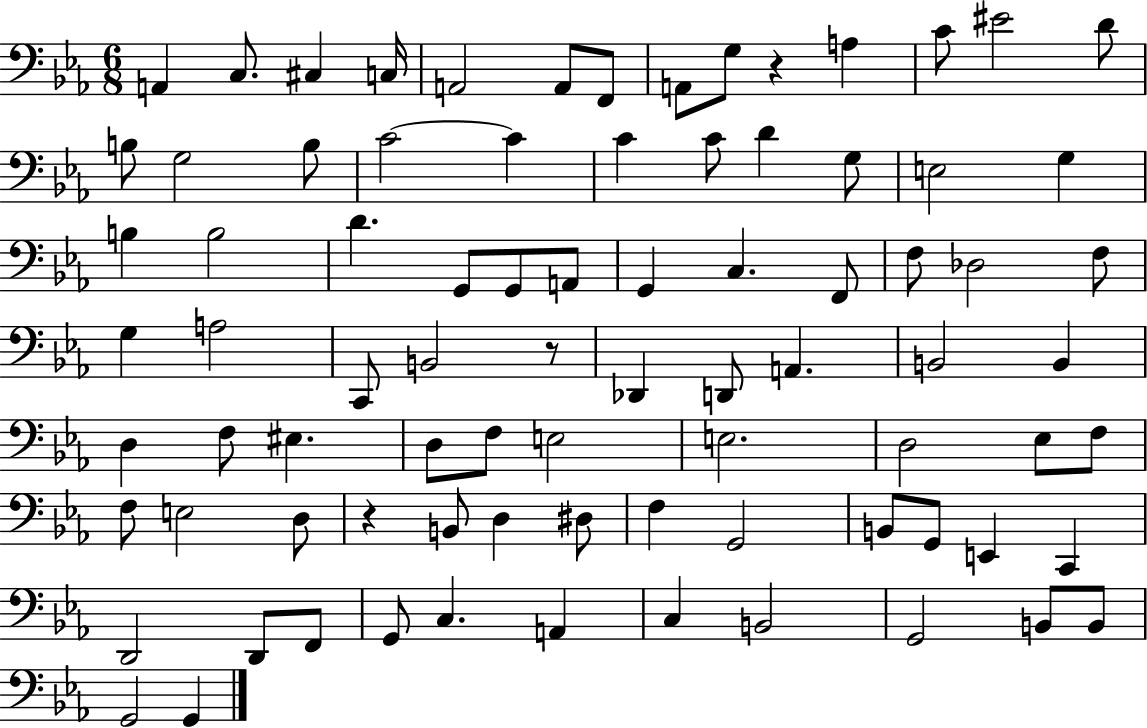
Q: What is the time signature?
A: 6/8